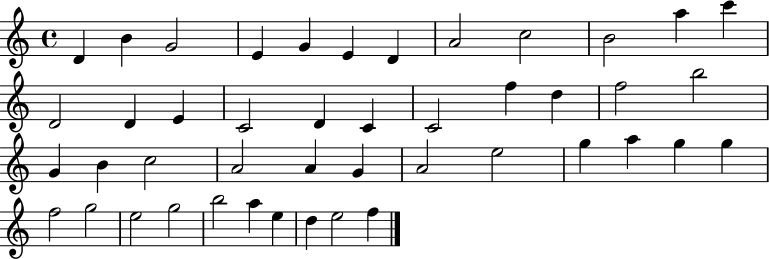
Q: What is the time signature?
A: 4/4